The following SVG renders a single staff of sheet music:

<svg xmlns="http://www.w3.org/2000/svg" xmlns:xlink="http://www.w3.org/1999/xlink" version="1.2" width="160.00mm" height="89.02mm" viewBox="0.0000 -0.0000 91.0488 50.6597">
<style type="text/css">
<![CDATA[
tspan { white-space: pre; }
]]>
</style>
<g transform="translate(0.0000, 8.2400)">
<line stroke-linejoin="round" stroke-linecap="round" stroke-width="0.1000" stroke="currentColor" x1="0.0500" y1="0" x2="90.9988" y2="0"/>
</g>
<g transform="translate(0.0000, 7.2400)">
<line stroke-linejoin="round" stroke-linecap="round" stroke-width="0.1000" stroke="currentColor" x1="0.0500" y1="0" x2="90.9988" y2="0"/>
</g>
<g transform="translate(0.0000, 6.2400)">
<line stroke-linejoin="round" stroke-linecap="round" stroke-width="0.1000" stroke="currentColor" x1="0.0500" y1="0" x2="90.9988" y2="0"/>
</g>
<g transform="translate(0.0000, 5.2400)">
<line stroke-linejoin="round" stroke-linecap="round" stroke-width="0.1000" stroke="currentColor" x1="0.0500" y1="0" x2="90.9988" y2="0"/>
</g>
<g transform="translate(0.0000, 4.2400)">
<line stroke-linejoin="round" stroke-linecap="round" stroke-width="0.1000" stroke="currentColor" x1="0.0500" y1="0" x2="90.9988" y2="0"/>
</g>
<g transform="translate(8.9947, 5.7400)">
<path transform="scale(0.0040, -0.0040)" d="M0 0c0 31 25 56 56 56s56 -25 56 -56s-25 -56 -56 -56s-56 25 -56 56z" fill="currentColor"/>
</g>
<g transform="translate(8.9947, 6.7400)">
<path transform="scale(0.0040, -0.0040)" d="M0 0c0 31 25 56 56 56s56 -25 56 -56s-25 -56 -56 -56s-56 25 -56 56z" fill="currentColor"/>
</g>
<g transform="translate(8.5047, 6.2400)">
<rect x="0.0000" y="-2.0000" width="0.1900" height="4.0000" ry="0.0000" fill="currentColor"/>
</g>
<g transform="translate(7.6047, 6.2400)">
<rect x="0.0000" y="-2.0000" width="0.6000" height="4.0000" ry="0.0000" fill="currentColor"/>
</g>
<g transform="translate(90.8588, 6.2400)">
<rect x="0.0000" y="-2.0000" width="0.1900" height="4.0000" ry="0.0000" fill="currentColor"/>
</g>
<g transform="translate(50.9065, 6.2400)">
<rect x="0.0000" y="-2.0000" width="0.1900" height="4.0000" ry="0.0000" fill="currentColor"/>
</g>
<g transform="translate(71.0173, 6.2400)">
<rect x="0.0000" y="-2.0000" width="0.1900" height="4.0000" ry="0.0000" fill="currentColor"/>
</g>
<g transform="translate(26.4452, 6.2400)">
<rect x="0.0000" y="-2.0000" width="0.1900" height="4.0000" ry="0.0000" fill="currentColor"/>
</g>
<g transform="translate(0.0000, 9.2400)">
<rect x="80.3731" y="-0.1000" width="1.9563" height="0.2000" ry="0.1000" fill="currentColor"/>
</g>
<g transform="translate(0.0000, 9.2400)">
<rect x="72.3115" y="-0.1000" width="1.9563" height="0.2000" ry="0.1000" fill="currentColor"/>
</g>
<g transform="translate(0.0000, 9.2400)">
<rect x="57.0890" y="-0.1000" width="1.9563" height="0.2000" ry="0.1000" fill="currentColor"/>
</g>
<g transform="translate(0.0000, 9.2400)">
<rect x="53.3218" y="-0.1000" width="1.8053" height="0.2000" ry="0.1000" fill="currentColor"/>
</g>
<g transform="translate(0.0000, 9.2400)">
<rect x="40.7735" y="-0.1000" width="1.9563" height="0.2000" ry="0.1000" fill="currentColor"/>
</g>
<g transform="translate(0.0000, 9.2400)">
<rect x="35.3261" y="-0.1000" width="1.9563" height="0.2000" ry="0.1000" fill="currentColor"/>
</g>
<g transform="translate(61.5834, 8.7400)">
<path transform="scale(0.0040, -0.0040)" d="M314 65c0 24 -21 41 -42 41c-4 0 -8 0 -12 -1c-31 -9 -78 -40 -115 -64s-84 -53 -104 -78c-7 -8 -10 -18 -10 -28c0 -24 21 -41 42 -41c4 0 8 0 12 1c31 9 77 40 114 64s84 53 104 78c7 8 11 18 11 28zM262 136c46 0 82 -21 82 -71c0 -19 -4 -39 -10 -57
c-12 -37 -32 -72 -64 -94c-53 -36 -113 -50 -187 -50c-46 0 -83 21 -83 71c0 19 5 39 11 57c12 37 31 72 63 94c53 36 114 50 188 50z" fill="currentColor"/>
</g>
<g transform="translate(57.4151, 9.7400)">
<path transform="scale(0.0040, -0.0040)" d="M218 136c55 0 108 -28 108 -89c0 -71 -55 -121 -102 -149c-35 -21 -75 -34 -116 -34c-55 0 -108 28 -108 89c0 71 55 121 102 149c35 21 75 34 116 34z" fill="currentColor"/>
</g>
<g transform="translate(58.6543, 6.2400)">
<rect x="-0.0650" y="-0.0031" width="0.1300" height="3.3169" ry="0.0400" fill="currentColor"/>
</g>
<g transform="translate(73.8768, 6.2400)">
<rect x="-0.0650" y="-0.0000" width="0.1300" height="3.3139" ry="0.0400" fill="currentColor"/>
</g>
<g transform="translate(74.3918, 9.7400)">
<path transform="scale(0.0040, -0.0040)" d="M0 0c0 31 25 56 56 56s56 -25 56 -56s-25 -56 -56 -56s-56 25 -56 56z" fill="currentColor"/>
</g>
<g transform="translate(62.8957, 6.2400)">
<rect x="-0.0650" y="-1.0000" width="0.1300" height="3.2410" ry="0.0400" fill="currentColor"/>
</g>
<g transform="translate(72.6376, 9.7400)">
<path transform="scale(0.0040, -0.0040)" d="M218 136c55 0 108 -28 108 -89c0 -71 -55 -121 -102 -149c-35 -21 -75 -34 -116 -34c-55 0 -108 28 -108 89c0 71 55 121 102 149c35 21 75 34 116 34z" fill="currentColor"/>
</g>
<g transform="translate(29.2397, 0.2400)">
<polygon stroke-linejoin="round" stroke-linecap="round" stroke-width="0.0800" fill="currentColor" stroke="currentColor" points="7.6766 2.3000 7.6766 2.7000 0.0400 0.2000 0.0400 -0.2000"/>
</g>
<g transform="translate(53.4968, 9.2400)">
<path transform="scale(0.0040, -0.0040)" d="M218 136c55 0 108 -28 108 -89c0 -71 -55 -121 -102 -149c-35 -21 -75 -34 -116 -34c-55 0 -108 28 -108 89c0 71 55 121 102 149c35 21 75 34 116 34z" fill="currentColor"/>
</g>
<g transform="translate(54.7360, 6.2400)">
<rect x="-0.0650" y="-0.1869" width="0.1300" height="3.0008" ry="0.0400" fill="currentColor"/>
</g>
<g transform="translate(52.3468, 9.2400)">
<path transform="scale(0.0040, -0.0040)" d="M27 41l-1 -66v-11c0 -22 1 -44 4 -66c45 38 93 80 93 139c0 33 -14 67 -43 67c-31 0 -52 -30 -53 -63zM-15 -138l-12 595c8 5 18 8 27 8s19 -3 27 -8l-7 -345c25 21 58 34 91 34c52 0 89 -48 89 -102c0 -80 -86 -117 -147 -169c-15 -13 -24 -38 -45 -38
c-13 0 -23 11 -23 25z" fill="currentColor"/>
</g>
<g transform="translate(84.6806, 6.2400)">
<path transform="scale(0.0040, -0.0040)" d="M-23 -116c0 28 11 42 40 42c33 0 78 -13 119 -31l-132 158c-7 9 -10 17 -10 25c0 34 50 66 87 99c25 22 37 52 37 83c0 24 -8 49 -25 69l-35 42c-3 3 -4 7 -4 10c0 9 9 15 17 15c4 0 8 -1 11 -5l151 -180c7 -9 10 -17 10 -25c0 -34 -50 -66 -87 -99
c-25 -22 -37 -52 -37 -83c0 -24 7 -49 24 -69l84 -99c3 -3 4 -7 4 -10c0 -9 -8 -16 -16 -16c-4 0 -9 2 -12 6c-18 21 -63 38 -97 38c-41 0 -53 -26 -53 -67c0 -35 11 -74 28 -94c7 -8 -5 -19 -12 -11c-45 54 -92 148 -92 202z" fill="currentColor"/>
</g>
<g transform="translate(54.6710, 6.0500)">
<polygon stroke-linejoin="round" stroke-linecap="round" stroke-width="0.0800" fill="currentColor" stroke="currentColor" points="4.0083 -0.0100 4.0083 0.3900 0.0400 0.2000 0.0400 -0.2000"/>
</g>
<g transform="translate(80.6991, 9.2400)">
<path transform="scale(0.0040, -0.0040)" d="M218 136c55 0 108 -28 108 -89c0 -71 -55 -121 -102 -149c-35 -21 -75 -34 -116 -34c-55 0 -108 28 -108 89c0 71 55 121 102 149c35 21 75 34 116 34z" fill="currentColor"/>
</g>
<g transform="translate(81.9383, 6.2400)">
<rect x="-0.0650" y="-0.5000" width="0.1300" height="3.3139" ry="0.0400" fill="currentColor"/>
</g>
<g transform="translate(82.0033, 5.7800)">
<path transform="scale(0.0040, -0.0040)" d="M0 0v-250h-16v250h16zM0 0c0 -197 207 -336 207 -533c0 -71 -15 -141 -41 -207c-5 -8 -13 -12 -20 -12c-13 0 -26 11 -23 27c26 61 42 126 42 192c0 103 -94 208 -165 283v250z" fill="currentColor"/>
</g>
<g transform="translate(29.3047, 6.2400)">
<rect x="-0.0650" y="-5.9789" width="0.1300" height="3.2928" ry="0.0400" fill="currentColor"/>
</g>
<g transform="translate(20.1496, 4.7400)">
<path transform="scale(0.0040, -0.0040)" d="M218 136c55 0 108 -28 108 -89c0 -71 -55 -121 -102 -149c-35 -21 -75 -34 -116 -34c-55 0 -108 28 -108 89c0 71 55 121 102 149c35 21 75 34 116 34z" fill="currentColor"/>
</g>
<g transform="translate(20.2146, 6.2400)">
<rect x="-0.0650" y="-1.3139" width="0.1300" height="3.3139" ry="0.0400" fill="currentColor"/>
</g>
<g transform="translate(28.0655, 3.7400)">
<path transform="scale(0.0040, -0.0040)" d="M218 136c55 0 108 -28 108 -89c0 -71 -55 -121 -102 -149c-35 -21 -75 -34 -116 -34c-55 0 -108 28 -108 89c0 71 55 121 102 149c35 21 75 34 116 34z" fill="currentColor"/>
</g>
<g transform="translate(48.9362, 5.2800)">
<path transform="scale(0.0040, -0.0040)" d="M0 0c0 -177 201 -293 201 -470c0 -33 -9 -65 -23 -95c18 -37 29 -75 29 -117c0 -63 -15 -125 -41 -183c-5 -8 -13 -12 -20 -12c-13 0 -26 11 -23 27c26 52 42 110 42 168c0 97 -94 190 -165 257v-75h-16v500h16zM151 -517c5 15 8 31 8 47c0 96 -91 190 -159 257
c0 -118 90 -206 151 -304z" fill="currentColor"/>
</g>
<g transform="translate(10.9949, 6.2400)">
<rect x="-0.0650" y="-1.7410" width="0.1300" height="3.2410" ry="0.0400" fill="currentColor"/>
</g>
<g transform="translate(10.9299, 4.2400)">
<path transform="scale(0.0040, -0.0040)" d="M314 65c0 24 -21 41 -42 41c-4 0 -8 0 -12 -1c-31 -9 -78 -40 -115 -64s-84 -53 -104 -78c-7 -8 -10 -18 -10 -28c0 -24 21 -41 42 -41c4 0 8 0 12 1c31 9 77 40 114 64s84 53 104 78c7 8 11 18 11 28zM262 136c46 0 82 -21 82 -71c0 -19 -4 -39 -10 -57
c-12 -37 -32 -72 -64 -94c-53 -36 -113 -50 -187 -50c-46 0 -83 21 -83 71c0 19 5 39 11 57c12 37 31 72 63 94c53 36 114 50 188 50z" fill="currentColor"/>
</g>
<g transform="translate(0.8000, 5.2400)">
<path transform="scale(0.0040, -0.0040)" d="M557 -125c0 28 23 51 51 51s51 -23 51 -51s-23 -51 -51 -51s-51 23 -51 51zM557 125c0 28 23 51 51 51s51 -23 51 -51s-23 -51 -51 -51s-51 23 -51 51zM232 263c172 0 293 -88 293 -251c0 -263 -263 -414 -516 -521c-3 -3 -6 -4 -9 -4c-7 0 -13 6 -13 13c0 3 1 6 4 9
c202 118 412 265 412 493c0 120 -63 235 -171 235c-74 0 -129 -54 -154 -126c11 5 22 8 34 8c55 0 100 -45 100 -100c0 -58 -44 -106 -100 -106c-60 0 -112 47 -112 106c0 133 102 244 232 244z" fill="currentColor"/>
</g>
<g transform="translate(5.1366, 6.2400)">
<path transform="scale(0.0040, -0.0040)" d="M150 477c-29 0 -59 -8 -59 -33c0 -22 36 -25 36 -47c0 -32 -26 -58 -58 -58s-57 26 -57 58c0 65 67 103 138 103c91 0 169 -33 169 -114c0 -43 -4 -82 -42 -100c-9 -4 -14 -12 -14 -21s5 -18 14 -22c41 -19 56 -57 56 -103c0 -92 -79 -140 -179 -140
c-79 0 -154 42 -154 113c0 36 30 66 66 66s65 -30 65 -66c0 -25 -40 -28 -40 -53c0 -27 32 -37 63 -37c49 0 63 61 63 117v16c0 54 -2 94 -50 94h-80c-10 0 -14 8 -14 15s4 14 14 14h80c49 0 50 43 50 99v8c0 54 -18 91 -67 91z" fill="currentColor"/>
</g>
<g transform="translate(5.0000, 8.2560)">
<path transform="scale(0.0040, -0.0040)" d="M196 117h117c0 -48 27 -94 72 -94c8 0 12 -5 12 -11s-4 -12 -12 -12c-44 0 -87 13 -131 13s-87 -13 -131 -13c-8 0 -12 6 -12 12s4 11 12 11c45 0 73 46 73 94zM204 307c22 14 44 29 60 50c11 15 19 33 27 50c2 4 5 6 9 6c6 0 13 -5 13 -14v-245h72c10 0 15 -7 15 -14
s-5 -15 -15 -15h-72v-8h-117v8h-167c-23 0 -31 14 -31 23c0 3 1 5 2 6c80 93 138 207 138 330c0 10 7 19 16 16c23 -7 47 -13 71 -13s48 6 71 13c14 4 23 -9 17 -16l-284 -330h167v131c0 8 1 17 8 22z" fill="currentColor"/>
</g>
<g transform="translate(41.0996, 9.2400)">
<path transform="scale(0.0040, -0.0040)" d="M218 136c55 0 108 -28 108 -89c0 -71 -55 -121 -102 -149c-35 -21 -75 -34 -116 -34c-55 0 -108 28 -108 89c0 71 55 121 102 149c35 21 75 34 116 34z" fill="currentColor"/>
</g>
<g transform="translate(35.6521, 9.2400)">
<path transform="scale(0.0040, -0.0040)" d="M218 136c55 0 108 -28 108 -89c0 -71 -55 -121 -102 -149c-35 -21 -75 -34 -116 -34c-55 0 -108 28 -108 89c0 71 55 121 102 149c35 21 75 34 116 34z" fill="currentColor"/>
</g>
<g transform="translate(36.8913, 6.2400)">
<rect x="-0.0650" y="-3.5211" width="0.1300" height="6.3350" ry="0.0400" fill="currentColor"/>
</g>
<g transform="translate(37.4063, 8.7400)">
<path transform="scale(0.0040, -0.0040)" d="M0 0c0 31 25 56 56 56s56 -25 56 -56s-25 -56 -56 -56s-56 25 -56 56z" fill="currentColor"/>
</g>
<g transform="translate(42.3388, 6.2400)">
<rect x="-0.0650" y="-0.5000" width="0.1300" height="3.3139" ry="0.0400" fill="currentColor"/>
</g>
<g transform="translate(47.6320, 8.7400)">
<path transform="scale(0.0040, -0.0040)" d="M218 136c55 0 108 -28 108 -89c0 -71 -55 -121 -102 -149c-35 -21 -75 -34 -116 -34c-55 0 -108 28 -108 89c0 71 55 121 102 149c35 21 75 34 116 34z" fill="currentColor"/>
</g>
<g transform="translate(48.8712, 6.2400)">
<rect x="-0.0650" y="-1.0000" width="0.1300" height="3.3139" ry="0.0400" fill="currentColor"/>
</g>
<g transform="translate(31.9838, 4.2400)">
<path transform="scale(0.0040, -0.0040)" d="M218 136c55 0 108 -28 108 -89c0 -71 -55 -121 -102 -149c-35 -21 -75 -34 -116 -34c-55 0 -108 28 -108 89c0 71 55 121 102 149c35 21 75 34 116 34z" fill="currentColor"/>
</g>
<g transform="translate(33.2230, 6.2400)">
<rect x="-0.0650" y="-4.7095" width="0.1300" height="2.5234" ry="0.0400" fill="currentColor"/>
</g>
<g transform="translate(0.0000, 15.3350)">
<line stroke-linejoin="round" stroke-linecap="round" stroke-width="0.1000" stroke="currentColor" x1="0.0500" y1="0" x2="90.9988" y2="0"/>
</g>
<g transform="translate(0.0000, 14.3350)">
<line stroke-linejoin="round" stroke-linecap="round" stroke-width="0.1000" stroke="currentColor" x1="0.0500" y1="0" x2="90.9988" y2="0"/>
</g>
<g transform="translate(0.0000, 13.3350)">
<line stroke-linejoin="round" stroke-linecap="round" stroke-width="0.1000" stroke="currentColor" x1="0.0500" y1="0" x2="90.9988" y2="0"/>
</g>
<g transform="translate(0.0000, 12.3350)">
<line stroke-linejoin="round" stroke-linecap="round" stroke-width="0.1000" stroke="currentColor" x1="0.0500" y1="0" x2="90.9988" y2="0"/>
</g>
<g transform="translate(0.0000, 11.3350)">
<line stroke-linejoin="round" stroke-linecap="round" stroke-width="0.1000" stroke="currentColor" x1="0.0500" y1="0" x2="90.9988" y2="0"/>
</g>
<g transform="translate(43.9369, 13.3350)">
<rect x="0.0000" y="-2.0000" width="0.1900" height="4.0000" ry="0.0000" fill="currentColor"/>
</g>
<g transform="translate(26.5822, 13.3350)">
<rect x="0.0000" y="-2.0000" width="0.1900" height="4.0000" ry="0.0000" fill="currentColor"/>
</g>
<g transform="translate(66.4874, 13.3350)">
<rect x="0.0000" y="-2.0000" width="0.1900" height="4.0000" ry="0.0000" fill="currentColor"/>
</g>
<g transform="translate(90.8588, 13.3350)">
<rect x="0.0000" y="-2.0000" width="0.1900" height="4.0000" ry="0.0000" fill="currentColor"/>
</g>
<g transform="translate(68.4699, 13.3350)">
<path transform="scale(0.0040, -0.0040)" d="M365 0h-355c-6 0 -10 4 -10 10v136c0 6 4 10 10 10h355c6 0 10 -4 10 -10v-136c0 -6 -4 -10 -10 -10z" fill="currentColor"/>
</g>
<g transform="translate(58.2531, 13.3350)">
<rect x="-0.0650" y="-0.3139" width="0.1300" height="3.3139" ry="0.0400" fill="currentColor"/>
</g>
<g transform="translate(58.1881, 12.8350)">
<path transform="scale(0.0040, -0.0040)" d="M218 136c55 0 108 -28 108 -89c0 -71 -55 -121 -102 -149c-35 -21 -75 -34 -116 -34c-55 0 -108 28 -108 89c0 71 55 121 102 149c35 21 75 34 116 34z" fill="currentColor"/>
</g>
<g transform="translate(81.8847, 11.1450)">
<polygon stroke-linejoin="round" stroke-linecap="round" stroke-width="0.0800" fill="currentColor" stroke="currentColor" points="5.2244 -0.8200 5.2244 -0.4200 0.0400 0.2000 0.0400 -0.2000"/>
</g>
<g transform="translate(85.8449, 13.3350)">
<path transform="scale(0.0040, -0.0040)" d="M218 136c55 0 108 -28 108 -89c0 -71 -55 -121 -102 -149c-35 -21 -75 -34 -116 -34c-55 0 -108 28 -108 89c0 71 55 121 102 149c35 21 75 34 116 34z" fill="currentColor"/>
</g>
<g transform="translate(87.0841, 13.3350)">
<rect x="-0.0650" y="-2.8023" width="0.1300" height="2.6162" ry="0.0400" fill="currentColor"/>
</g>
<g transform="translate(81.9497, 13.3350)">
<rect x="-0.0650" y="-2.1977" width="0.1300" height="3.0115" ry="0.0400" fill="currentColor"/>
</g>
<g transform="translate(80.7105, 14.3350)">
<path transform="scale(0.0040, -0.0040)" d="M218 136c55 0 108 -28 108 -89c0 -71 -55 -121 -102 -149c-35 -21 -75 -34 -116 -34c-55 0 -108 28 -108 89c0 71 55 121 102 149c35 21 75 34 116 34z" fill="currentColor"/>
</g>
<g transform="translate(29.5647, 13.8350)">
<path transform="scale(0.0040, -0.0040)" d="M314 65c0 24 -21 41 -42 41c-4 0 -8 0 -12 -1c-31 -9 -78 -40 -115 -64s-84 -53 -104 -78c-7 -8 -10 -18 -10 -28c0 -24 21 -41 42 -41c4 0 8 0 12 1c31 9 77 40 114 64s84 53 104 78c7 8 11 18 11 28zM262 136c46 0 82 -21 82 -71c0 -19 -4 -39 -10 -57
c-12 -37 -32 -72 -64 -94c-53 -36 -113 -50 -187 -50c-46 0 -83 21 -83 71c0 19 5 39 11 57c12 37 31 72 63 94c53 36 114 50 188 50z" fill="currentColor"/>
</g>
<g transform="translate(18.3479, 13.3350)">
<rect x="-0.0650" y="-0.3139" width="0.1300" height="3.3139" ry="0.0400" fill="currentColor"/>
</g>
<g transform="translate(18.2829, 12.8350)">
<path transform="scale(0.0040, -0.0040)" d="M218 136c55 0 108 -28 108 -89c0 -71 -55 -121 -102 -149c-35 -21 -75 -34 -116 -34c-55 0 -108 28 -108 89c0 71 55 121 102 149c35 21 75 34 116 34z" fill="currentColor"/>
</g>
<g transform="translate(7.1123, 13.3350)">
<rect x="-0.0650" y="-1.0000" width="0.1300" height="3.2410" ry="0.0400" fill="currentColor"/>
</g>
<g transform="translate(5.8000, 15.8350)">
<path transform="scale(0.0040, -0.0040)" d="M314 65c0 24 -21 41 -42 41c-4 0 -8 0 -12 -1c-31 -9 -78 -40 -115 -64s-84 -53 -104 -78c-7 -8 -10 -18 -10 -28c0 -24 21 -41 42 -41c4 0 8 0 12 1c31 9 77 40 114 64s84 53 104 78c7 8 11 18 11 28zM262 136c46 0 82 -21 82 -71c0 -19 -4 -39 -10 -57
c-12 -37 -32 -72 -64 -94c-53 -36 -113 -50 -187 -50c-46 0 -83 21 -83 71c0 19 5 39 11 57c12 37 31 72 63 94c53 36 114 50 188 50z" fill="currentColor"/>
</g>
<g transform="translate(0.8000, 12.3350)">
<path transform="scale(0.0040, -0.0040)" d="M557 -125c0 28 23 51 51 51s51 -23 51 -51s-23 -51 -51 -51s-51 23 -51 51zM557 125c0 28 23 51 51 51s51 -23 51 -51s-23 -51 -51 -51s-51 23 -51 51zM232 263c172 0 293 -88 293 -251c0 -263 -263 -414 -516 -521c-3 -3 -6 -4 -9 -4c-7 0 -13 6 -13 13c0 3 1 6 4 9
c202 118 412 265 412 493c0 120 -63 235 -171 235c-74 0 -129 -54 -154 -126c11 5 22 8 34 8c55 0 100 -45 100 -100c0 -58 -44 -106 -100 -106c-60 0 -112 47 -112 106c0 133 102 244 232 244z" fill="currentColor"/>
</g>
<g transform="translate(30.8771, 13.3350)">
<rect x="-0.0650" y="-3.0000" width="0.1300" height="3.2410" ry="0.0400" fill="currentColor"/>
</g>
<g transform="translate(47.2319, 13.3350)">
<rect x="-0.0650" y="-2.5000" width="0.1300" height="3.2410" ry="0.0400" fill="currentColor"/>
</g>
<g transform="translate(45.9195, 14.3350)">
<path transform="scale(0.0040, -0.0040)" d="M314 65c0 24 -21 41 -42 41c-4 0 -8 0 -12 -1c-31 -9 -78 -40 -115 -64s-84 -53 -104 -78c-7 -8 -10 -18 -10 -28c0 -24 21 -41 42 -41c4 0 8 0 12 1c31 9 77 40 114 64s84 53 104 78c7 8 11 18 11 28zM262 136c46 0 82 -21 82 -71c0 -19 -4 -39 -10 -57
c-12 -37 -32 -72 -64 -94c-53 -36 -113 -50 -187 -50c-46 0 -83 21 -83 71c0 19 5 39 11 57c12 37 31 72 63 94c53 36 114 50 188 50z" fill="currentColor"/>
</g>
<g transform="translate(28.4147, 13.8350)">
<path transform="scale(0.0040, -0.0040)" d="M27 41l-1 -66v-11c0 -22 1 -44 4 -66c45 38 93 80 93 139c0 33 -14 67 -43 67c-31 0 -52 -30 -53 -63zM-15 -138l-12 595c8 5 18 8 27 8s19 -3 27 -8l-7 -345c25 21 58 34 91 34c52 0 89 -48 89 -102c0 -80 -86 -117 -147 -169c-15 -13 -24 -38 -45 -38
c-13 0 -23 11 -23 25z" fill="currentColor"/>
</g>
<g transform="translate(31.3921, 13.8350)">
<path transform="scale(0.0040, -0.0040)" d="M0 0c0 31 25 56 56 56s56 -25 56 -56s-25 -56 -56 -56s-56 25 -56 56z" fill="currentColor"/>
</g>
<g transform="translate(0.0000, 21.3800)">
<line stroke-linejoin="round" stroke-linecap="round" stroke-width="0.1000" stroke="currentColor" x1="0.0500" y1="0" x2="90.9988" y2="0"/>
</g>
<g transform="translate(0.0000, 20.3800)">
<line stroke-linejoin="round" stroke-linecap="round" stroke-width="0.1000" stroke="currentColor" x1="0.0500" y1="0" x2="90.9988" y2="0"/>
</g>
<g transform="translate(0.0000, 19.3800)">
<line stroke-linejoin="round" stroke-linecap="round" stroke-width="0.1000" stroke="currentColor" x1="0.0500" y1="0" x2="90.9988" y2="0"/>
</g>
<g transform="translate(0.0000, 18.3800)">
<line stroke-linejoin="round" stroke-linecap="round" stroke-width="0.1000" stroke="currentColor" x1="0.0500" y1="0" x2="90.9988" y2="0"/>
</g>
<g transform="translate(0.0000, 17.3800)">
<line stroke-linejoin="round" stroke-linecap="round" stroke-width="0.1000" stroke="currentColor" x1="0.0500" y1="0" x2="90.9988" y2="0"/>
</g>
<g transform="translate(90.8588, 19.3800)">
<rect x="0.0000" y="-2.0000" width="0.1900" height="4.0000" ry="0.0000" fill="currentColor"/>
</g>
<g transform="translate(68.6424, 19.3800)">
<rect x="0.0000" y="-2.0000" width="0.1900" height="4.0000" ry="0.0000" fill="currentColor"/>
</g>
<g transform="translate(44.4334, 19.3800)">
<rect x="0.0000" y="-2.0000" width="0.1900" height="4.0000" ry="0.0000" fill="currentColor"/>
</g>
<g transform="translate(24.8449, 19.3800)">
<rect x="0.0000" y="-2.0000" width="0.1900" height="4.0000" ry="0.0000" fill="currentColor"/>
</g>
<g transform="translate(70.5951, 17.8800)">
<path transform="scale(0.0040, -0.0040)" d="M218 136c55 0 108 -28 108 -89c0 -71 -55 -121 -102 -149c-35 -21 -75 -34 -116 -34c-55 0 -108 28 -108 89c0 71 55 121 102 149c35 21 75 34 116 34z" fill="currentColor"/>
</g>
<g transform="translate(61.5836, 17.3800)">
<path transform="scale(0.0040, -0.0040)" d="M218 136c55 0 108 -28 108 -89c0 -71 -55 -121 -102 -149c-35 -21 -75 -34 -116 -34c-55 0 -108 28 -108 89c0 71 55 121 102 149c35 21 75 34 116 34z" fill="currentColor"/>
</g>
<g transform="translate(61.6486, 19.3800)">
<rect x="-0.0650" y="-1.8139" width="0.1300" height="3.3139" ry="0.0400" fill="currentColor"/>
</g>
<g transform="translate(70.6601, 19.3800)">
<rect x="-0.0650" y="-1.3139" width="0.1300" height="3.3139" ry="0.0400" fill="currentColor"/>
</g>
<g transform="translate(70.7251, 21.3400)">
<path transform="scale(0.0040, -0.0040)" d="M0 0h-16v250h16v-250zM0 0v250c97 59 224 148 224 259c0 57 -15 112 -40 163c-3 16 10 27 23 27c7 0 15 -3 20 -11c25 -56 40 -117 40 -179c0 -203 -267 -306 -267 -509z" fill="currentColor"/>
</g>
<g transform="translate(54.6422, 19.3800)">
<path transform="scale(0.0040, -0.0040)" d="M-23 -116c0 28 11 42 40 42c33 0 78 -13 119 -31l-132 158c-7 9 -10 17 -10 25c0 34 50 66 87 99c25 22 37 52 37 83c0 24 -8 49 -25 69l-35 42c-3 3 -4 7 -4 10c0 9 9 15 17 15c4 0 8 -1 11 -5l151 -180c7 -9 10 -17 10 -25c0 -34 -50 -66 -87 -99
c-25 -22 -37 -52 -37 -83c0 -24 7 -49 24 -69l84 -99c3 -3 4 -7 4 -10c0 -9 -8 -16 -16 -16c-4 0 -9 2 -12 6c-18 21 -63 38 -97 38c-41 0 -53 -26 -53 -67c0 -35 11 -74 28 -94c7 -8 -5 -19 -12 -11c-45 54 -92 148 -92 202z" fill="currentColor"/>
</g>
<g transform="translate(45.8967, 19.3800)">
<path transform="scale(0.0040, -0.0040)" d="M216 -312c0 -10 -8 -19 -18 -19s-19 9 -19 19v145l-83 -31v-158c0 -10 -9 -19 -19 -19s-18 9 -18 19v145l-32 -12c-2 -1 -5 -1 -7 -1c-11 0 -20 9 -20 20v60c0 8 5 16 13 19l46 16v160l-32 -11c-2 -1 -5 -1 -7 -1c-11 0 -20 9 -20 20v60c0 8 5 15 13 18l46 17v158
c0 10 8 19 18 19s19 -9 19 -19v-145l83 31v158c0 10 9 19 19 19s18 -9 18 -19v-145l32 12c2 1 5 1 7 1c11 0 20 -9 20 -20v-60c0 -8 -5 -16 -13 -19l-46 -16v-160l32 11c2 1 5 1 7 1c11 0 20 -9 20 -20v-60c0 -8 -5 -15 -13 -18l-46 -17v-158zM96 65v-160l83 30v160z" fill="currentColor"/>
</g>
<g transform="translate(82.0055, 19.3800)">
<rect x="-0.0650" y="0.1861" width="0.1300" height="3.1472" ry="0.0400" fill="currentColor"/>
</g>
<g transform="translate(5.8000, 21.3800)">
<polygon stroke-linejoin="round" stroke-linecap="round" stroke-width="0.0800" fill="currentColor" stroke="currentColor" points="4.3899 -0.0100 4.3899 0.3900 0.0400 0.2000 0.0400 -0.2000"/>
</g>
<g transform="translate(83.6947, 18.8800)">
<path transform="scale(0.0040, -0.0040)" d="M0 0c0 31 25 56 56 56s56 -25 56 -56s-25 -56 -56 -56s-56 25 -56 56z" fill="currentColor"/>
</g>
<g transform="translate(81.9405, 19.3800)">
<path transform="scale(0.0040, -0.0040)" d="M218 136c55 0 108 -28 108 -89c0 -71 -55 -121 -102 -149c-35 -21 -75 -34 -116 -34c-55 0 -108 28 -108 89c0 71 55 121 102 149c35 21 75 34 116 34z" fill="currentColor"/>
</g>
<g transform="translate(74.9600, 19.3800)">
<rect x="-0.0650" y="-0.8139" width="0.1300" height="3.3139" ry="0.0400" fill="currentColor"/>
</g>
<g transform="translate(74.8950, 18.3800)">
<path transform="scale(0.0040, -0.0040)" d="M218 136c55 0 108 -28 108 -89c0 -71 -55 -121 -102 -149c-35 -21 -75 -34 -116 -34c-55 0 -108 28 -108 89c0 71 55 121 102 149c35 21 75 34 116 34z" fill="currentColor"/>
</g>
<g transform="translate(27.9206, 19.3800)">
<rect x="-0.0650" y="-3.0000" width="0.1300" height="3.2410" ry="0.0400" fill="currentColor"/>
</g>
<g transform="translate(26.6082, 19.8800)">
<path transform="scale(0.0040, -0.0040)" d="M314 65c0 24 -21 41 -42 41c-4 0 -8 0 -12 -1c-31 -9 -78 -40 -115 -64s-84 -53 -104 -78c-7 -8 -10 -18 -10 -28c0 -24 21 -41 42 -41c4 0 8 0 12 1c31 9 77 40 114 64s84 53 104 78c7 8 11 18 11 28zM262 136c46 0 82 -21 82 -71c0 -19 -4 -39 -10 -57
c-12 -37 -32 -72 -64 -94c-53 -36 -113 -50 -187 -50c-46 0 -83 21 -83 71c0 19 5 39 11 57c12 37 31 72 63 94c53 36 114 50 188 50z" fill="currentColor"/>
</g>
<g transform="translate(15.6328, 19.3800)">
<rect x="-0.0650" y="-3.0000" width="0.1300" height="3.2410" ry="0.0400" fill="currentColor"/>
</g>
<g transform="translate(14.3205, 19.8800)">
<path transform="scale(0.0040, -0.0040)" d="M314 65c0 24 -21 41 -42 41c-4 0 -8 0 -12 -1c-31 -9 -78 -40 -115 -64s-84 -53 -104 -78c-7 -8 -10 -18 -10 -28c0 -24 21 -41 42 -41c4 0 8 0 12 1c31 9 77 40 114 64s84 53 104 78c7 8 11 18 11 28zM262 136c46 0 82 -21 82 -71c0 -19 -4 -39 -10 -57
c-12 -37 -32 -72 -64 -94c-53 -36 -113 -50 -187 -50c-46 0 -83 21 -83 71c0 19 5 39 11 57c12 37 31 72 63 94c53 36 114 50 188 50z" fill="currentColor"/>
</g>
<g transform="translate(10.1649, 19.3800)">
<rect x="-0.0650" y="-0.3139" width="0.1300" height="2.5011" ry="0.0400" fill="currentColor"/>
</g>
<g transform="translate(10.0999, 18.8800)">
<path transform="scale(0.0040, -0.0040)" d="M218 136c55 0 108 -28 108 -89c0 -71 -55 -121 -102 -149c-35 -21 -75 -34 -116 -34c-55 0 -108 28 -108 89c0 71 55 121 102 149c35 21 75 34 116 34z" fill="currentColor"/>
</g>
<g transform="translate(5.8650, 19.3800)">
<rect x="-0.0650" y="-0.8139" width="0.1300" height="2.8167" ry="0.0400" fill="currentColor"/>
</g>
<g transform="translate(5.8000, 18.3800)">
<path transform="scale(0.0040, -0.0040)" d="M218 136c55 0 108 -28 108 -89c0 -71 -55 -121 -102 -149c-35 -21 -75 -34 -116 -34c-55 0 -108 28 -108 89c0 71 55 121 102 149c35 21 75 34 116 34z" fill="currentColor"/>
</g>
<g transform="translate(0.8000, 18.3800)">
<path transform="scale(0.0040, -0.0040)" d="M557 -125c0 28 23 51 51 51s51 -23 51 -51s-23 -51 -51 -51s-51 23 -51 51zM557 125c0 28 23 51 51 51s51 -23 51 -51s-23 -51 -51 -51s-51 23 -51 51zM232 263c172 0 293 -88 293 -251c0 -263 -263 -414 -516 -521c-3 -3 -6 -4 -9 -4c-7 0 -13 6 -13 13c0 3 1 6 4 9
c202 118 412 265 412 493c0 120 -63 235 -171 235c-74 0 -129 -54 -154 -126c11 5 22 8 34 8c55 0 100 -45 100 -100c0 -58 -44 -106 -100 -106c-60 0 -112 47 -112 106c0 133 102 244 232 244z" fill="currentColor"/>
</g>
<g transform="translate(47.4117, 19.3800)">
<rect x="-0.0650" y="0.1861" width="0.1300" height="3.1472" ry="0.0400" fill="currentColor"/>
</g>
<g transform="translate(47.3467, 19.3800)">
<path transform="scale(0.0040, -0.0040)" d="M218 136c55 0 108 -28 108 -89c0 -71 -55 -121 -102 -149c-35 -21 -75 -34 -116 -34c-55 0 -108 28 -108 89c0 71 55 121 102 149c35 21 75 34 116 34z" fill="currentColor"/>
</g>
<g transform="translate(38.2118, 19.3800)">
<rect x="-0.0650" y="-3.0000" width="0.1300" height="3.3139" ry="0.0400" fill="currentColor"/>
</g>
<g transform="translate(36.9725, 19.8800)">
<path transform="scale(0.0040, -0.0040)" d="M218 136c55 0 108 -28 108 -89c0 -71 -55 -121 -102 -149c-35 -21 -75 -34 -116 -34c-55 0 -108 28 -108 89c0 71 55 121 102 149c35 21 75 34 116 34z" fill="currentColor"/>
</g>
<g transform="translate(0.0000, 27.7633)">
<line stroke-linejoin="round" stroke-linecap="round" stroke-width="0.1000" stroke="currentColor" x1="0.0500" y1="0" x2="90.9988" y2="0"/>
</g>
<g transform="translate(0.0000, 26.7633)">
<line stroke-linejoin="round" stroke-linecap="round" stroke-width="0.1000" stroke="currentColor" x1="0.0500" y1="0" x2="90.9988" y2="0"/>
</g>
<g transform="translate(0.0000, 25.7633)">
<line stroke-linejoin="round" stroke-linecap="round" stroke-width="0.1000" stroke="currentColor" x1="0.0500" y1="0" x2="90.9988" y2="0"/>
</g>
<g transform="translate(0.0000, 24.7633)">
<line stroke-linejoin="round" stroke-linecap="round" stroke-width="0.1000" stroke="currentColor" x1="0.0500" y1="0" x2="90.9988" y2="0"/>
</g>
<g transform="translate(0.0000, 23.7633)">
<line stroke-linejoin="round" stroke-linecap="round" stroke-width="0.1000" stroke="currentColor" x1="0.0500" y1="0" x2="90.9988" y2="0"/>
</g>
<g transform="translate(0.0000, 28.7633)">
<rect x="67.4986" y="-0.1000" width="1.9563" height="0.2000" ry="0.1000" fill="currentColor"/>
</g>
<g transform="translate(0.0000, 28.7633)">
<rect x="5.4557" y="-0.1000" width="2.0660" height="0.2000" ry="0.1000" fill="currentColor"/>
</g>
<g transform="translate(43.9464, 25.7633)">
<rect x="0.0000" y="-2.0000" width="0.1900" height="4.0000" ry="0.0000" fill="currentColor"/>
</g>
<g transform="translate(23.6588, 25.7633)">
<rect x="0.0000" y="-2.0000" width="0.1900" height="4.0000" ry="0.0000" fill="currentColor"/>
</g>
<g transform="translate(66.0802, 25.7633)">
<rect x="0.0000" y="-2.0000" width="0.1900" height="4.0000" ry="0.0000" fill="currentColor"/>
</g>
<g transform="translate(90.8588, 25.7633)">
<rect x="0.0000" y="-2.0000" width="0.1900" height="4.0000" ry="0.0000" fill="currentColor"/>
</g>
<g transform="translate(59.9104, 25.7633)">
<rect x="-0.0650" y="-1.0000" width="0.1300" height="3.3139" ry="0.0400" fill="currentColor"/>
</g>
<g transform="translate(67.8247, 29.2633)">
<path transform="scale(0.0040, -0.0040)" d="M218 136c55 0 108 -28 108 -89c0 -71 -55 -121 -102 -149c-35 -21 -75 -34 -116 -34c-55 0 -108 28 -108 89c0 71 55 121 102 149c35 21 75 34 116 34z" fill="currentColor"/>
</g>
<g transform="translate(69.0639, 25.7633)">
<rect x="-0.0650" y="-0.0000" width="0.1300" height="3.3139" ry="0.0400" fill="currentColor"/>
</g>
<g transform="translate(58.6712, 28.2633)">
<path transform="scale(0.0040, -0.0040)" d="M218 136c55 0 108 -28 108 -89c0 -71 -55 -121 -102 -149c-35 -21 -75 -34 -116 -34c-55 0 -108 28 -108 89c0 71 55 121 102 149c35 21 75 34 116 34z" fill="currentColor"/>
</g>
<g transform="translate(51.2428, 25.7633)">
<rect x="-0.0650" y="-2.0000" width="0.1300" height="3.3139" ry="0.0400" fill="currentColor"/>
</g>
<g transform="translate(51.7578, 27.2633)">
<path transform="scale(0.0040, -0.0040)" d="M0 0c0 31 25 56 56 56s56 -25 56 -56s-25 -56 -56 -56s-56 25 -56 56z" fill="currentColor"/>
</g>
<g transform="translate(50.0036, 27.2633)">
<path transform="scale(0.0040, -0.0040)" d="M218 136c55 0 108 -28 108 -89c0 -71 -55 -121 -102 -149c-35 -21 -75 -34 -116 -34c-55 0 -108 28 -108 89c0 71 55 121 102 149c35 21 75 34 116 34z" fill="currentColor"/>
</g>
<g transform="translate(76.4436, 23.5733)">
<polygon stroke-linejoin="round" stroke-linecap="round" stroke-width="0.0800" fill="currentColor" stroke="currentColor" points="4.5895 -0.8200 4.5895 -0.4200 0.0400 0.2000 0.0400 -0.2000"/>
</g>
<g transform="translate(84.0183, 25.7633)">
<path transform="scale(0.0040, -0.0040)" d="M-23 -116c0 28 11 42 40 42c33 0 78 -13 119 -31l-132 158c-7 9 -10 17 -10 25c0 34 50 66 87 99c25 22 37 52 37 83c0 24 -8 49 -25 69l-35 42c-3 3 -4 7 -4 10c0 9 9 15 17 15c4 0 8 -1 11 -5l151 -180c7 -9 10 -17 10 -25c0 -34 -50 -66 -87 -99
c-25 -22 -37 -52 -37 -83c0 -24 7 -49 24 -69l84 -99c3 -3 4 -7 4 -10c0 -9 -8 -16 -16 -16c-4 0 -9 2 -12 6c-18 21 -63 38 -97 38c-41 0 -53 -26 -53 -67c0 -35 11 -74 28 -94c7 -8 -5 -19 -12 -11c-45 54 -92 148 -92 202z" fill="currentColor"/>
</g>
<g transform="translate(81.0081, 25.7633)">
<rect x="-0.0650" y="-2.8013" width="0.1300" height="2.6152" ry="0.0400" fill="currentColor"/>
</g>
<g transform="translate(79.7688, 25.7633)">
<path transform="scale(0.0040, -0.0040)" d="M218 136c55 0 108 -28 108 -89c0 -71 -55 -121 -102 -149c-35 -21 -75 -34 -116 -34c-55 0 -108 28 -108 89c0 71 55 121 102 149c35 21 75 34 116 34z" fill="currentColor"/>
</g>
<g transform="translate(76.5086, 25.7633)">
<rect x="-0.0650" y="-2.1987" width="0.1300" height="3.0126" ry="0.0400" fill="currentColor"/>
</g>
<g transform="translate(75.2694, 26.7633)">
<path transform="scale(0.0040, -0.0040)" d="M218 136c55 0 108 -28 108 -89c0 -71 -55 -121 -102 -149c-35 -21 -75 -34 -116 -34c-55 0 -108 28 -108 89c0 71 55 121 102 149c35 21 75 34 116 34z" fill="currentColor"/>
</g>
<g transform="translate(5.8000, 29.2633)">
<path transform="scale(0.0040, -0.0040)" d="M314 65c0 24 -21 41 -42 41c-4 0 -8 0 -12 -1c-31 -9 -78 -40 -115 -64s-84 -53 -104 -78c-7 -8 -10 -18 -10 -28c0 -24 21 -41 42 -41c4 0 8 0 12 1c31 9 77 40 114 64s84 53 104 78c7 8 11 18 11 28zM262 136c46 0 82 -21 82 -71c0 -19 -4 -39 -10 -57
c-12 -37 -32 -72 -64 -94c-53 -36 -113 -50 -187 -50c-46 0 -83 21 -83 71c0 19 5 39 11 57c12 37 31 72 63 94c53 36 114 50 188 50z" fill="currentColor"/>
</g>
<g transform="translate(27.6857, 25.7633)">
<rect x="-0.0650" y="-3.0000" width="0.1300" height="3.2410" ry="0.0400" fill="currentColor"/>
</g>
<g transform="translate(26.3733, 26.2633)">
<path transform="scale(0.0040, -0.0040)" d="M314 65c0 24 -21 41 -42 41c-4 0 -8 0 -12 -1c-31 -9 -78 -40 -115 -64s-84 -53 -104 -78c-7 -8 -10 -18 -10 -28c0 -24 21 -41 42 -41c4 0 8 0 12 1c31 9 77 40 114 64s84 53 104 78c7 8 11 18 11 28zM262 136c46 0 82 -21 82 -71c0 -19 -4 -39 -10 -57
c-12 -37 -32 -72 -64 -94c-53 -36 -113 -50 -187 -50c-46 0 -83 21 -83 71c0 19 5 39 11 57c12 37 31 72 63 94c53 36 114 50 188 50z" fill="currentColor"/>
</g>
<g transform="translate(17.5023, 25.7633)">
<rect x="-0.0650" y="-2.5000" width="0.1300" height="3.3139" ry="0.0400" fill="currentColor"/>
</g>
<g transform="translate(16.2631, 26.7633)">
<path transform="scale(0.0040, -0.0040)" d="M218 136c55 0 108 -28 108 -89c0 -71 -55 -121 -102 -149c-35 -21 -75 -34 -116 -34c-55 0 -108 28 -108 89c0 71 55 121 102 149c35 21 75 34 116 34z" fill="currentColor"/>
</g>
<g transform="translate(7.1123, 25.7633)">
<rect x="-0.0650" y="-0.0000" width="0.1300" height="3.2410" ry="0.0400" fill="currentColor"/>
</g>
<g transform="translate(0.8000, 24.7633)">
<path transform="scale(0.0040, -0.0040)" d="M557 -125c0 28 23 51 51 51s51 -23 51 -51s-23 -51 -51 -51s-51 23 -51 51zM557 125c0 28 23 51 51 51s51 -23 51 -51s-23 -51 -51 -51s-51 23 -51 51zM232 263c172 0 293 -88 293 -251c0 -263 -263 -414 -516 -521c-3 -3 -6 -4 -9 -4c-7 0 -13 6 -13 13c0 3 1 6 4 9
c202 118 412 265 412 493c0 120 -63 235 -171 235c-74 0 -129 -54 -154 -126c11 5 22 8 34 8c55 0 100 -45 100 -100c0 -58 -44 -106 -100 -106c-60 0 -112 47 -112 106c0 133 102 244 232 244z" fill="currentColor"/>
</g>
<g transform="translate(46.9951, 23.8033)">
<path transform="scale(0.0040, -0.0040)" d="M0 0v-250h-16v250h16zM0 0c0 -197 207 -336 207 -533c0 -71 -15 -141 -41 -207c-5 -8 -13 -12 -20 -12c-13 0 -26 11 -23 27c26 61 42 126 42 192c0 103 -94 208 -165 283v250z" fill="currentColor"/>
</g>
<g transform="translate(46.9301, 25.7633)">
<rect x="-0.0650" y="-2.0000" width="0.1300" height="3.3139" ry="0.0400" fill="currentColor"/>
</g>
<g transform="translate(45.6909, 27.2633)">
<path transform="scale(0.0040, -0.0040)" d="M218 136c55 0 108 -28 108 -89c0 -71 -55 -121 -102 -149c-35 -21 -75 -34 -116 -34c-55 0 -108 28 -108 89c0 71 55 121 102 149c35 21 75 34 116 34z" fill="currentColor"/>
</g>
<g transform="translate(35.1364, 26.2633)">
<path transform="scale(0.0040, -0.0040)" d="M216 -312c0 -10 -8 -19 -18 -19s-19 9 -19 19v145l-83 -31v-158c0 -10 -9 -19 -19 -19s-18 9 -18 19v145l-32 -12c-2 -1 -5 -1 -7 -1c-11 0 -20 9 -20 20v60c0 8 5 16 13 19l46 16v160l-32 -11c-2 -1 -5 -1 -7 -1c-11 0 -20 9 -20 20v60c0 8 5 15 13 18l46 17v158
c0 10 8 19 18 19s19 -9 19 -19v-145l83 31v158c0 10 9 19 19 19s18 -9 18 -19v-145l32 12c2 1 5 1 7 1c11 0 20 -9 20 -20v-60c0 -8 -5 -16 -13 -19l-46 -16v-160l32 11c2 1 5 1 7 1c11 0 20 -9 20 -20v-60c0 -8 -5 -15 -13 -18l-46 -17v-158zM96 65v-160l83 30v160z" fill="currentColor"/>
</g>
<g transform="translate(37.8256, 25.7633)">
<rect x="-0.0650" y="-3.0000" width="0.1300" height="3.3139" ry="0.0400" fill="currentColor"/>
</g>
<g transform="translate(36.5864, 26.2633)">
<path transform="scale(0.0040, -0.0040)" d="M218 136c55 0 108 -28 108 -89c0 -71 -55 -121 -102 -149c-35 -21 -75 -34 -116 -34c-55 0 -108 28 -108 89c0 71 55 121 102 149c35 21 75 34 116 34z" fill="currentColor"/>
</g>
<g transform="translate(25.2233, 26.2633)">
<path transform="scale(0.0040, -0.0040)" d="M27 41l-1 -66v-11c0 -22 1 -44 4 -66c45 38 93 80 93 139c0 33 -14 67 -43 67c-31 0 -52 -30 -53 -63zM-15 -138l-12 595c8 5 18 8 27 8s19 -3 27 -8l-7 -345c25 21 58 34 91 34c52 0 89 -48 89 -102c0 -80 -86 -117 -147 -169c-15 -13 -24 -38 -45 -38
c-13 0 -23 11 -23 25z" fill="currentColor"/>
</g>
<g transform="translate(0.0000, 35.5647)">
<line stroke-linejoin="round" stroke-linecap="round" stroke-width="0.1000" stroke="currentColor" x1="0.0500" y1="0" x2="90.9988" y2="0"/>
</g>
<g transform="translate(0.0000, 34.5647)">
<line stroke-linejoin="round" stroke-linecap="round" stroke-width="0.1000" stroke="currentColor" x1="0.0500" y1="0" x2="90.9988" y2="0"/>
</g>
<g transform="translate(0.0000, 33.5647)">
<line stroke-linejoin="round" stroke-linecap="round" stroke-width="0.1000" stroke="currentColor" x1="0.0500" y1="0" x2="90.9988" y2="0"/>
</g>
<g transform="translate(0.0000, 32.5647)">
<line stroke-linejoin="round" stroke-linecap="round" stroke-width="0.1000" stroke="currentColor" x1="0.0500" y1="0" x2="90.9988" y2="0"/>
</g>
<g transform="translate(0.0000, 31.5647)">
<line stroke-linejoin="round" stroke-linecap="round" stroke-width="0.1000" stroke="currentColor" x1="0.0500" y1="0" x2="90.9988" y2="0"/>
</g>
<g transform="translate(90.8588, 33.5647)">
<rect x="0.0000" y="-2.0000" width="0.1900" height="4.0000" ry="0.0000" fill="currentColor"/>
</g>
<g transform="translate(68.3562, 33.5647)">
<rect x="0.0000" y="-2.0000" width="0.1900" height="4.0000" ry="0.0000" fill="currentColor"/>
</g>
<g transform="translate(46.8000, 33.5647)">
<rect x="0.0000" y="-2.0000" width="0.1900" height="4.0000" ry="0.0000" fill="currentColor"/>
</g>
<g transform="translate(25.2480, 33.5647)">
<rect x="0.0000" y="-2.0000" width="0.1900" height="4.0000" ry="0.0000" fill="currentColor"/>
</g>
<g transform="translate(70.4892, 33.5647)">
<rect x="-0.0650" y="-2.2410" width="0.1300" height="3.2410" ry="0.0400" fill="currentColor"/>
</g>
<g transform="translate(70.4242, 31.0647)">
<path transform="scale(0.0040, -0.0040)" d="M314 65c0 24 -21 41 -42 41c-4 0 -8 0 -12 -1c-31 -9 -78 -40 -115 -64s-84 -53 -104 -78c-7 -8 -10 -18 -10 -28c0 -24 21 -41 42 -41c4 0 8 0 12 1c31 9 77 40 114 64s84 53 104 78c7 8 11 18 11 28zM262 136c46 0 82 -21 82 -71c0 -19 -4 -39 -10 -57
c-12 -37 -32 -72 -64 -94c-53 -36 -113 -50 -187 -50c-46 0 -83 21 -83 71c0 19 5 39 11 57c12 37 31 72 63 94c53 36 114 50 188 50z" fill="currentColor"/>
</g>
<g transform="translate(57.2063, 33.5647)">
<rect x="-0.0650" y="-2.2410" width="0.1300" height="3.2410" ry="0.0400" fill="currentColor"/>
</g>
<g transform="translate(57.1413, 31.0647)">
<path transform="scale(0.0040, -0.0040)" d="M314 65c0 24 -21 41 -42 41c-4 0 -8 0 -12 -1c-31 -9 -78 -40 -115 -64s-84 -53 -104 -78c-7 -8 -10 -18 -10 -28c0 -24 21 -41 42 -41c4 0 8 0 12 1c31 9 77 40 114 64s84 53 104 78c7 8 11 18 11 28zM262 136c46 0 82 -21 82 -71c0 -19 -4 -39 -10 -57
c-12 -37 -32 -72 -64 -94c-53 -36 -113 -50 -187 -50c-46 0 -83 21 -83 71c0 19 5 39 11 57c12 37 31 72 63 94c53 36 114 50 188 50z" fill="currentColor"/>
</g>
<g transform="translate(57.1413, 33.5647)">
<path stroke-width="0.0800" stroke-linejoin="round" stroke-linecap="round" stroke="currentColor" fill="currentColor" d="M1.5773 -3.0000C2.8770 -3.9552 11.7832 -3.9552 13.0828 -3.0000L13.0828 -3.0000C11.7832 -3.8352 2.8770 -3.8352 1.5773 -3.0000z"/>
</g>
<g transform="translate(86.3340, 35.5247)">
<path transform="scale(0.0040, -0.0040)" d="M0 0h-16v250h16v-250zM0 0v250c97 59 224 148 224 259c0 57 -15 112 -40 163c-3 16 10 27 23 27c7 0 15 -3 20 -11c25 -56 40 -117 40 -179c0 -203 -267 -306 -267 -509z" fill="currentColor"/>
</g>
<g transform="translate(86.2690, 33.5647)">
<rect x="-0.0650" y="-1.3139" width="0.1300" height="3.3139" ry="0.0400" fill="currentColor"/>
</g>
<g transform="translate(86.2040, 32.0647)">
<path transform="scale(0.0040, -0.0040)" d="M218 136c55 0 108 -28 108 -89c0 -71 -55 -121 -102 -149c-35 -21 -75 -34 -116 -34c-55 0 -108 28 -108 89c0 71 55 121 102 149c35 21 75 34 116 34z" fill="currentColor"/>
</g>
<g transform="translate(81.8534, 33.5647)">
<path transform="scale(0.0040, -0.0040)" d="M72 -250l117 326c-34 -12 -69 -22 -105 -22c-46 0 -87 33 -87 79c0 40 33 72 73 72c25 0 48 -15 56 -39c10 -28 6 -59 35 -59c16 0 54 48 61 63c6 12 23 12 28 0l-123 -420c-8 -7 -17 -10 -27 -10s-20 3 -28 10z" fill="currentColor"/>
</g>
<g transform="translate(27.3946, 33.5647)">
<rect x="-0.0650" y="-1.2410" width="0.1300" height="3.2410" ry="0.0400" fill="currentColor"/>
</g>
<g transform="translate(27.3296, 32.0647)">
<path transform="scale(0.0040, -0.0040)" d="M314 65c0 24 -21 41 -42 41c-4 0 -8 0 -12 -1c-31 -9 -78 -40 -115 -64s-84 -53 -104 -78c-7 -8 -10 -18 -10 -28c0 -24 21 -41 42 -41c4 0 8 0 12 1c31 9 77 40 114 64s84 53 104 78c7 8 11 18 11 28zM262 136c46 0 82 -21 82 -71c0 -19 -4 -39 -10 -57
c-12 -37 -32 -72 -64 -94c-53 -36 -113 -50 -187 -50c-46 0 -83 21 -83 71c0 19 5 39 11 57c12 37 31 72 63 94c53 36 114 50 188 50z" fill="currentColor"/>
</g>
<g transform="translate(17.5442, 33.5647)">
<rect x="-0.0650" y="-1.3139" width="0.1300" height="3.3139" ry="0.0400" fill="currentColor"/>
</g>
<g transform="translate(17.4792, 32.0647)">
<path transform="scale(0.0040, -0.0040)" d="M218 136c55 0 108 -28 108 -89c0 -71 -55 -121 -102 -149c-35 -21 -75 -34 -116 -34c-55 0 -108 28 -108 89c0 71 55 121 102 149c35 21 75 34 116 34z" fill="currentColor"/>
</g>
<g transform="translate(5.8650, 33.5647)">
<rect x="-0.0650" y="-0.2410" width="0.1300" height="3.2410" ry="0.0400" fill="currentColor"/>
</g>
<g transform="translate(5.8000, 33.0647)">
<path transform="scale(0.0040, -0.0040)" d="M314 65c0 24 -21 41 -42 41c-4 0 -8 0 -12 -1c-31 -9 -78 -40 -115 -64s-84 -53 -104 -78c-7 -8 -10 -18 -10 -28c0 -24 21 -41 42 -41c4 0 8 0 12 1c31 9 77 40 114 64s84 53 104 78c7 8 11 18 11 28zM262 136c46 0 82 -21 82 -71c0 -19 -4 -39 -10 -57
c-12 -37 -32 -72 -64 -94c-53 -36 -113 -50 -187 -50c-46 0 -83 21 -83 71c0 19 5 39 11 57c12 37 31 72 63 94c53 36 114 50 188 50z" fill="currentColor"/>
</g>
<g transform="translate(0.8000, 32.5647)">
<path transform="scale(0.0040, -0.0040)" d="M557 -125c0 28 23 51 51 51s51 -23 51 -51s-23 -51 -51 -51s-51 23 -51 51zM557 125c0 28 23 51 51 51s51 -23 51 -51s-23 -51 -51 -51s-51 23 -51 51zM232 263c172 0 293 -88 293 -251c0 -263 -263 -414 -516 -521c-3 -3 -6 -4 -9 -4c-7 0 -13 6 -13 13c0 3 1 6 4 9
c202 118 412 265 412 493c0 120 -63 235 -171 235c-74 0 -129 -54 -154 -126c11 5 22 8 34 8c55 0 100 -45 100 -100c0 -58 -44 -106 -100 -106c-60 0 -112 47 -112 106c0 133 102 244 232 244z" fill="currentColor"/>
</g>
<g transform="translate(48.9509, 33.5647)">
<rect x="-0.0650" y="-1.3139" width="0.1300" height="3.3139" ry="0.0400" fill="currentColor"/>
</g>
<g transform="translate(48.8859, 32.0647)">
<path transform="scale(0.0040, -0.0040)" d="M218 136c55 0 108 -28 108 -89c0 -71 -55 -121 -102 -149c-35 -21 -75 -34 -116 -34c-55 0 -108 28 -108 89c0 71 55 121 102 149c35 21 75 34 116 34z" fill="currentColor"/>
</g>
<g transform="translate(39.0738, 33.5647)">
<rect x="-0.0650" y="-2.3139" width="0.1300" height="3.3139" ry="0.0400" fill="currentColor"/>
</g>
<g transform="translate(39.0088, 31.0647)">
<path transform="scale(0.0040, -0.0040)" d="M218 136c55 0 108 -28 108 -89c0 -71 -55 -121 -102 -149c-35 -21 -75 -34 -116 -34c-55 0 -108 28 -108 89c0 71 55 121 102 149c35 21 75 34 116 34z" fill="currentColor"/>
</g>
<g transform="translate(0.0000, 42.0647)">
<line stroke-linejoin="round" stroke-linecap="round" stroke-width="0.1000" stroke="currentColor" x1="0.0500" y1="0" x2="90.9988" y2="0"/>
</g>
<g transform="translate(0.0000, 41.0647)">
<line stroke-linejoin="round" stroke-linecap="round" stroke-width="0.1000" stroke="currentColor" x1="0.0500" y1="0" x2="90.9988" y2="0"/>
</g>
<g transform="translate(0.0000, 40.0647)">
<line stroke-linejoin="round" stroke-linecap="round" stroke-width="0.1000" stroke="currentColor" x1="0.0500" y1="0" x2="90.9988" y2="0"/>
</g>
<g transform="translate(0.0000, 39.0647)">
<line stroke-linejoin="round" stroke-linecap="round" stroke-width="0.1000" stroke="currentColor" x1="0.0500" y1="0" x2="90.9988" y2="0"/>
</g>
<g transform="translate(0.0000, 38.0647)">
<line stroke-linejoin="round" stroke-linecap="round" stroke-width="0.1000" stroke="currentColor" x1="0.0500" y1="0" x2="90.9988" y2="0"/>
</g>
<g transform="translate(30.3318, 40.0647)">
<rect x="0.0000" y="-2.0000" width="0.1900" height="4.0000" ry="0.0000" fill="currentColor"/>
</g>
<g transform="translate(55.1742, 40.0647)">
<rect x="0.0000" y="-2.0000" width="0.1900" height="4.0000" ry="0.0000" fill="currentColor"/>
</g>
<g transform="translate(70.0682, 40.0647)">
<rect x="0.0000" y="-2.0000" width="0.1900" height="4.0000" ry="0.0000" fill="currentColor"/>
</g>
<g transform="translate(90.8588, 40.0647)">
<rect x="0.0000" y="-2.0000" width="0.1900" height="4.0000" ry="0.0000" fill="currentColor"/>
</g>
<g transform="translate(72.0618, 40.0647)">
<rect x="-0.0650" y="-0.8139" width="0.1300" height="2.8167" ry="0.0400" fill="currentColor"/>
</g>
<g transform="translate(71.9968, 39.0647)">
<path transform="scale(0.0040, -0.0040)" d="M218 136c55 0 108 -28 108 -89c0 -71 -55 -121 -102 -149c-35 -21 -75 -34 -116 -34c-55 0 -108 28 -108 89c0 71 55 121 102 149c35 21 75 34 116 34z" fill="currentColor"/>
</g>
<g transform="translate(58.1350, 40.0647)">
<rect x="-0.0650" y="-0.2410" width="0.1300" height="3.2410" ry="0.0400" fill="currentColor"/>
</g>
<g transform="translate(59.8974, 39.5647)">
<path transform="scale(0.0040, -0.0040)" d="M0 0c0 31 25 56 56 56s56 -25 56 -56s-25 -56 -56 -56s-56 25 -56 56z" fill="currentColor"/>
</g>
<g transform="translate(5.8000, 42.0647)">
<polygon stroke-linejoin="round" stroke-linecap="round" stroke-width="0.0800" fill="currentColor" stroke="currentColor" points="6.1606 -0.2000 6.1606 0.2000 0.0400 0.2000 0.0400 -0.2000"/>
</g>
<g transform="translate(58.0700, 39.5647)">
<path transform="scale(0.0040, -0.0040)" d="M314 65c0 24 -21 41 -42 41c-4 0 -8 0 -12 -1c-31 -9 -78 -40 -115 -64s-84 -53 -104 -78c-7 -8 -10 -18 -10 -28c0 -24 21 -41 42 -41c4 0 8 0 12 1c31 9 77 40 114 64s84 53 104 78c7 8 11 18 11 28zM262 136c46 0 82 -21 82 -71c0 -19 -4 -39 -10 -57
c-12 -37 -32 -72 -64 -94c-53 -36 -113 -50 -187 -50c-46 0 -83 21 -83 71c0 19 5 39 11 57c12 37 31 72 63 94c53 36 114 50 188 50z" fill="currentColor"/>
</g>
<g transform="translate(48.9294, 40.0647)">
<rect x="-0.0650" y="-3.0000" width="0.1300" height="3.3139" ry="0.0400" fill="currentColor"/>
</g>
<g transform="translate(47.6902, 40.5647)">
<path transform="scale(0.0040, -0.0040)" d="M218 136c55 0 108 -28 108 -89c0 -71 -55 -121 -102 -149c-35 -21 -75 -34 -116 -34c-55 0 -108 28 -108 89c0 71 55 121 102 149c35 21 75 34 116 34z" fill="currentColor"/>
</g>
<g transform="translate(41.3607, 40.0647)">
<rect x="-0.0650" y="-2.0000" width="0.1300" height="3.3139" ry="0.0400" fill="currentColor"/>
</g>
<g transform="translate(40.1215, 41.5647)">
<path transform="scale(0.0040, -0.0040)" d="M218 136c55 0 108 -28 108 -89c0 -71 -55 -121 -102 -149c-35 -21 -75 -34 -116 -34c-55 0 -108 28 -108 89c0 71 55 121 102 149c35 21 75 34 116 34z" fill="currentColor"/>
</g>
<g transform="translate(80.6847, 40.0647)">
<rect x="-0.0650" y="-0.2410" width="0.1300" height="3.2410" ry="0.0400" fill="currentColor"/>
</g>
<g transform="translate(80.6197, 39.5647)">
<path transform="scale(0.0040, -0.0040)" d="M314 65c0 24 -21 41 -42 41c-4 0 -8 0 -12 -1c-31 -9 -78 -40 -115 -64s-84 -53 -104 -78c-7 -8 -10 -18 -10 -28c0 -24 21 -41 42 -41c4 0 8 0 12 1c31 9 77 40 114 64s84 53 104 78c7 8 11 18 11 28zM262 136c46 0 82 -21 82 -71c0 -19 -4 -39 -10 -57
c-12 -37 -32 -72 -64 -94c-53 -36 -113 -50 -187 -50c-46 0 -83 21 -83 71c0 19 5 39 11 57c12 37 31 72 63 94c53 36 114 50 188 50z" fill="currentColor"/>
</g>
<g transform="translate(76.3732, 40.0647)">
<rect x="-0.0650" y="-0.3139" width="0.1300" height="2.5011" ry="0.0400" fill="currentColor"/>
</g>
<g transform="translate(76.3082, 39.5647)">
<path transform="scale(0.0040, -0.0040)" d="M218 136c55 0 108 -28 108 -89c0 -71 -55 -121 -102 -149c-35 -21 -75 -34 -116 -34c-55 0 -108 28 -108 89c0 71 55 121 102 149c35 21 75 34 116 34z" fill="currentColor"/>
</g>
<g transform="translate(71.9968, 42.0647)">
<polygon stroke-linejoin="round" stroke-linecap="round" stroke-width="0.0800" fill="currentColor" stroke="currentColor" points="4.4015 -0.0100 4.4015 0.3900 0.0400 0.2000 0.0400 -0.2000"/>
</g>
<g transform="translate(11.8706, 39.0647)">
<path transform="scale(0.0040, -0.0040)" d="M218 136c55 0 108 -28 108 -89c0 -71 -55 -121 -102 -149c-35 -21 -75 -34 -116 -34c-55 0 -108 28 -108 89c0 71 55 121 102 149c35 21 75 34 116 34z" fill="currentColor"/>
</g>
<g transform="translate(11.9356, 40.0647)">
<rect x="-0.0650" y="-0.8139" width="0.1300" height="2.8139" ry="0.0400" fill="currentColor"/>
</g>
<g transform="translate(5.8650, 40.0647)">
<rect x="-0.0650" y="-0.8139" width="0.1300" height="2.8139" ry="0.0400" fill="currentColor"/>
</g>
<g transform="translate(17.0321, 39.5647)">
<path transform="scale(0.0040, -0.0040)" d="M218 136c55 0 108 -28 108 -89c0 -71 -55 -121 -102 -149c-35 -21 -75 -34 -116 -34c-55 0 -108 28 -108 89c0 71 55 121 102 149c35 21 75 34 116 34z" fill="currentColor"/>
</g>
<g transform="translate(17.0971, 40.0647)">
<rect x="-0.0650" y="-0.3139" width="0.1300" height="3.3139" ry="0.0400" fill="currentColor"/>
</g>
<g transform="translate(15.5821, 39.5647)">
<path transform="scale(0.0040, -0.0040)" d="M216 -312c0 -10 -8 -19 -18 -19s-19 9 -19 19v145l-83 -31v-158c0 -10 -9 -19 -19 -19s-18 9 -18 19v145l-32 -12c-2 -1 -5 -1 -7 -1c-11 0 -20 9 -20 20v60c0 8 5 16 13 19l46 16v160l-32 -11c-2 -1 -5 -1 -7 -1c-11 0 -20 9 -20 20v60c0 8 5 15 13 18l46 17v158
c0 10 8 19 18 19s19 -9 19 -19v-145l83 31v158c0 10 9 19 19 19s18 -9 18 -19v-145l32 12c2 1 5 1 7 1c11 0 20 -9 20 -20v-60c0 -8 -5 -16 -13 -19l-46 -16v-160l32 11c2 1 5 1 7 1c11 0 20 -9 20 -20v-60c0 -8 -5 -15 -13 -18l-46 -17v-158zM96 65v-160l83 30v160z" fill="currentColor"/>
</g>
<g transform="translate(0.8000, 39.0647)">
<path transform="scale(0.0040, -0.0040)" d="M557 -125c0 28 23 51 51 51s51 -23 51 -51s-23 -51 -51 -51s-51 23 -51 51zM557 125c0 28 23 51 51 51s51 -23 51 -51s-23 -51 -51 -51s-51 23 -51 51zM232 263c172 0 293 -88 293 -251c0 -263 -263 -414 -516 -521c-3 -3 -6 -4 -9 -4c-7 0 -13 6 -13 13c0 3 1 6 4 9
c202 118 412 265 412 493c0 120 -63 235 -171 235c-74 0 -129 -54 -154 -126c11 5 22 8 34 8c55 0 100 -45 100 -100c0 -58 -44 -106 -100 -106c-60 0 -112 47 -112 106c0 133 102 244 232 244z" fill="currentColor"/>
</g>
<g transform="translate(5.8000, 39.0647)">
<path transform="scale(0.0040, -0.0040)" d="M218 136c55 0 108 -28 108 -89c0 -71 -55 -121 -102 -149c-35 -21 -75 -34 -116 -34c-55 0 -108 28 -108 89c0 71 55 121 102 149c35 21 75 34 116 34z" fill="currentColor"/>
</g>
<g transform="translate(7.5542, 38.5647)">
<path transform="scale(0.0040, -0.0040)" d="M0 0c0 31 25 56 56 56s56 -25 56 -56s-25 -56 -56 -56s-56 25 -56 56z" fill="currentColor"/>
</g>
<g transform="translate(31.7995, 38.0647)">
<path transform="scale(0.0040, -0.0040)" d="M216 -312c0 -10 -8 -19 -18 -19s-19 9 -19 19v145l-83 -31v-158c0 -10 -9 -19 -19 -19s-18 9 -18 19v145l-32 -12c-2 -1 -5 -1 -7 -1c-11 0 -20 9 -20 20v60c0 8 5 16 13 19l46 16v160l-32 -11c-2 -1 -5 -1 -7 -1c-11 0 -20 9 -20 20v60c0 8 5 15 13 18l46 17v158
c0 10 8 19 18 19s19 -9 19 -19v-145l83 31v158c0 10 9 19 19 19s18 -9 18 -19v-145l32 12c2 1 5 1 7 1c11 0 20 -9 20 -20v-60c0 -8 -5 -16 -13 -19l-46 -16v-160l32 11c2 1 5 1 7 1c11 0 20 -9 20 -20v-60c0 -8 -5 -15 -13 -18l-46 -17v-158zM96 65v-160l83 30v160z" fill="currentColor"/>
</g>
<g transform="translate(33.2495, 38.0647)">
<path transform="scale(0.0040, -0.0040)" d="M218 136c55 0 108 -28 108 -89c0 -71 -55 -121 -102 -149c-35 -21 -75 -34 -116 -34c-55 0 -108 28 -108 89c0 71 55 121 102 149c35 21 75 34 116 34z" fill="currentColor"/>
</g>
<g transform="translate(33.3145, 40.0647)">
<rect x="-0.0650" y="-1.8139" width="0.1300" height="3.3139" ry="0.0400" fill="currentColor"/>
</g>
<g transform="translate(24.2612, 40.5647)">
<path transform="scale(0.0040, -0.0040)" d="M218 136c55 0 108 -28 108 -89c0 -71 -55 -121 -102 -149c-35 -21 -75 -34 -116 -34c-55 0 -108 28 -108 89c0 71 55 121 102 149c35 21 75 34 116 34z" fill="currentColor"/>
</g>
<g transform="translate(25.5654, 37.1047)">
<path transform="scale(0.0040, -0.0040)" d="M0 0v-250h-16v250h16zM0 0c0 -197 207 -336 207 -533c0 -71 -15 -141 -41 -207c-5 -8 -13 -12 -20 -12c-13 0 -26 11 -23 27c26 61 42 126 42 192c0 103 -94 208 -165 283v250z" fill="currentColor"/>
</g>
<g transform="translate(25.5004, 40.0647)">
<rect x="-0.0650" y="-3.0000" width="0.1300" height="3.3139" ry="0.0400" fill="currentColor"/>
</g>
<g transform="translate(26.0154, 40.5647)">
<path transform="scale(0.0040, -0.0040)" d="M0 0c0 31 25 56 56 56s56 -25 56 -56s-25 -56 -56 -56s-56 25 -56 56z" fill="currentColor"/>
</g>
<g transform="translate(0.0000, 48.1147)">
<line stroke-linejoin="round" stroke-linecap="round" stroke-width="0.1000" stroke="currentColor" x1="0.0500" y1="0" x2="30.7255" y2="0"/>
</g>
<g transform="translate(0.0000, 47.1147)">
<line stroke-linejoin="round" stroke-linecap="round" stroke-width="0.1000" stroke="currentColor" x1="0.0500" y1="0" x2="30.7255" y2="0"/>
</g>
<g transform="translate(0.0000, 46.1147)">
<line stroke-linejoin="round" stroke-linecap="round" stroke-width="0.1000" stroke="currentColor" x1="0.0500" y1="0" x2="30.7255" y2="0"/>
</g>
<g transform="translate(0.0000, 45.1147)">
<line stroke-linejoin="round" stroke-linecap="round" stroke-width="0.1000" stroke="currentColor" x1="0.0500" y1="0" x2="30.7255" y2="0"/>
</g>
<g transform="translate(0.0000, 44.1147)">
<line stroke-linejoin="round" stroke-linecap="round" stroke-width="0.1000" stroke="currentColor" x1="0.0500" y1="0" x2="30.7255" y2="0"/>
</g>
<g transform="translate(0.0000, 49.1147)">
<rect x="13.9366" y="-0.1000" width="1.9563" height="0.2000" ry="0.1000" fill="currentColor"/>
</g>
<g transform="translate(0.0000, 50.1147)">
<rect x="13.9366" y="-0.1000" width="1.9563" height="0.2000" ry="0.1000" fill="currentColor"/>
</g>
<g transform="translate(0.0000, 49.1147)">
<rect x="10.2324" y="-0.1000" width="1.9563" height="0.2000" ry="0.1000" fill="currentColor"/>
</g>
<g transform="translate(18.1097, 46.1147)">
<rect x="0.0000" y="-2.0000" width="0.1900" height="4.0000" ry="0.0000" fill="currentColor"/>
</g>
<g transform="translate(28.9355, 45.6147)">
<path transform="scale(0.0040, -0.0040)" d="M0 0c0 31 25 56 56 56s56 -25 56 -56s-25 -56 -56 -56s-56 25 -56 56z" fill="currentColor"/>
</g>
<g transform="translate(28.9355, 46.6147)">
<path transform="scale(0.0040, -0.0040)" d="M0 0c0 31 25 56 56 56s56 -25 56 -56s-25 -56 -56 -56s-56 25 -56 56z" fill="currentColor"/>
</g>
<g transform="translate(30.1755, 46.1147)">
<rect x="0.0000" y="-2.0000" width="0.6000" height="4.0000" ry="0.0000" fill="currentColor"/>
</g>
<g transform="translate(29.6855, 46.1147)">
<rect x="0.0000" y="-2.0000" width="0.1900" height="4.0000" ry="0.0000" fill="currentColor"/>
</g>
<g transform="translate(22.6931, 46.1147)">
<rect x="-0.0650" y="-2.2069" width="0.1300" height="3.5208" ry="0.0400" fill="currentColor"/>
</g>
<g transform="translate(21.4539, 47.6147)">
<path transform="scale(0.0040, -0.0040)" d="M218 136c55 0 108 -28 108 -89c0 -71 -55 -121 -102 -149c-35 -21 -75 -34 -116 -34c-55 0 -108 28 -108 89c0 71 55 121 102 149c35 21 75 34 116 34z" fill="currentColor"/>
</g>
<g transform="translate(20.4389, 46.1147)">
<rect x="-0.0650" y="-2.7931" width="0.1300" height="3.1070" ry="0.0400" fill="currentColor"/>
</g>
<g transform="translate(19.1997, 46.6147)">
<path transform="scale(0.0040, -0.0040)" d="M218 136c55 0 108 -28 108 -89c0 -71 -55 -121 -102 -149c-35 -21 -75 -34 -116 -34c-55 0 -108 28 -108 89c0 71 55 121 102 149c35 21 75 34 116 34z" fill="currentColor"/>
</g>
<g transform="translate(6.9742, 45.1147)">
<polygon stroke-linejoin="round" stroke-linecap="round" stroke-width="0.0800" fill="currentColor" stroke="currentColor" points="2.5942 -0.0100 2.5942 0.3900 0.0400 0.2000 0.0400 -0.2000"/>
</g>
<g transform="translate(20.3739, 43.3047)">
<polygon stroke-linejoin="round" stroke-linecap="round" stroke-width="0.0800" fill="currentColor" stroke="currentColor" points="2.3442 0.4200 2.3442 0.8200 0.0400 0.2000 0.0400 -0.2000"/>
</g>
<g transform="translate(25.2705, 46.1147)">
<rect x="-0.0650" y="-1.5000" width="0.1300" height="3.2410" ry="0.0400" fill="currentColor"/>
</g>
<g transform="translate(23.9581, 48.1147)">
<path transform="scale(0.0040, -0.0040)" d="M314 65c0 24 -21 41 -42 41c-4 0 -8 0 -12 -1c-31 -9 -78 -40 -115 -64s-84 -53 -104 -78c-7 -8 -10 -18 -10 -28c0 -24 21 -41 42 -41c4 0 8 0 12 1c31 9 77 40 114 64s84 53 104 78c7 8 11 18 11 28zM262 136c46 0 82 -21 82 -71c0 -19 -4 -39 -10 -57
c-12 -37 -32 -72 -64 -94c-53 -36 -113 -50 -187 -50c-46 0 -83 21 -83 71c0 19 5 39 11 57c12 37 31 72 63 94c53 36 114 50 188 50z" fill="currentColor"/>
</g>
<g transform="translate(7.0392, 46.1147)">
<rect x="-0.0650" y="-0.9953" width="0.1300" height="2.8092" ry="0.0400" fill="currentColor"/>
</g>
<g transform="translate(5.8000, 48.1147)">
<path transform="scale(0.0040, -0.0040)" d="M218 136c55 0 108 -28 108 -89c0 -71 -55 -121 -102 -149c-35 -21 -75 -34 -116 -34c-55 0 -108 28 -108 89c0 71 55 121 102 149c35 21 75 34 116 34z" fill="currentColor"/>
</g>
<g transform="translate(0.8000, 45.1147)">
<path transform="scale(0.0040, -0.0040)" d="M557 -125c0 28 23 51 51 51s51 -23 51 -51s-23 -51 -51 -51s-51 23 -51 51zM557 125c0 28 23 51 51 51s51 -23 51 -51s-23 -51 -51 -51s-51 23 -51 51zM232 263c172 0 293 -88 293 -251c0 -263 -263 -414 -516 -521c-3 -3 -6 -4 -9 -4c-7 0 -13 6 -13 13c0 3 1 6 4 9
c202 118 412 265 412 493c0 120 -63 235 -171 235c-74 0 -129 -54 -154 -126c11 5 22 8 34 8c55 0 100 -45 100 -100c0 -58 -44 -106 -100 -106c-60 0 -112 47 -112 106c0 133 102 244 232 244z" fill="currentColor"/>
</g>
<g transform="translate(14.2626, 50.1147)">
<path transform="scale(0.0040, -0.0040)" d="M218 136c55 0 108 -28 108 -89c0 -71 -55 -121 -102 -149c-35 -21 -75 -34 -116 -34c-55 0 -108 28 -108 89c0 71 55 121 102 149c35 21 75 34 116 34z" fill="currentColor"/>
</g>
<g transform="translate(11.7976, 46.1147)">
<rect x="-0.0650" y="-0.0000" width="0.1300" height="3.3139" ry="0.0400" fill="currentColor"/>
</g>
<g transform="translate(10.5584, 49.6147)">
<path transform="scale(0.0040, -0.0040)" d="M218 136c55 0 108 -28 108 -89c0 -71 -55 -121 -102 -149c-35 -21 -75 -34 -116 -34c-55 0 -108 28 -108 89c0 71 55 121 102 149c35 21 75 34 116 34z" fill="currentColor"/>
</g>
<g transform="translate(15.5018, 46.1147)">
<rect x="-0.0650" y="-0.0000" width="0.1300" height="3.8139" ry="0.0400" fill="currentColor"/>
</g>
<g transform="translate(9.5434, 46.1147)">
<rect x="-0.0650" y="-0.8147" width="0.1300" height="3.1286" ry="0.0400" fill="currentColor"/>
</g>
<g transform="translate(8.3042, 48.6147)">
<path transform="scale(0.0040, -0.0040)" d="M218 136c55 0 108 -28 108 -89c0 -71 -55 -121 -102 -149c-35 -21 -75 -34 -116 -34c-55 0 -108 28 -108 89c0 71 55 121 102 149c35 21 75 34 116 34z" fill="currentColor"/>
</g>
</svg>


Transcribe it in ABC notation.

X:1
T:
M:3/4
L:1/8
K:C clef=bass
|: A,4 G,2 | B, A, E,,3/2 E,,2 F,,/2 | _E,, D,, F,,4 | D,,3 E,, z2 |
F,,4 E,2 | _C,6 | B,,4 E,2 | z4 B,, D, |
F, E, C,4 | C,4 C,2 | ^D,2 z2 A,2 | G, F,2 D,3 |
D,,4 B,,2 | _C,4 ^C,2 | A,, A,,3 F,,2 | D,,2 B,, D, z2 |
E,4 G,2 | G,4 B,2 | G,2 B,4- | B,4 z G, |
F,3/2 F, ^E,2 C,3/2 | ^A,2 =A,,2 C,2 | E,6 | F, E, E,4 |
G,, F,, D,,2 C,,2 | C, A,, G,,4 :|